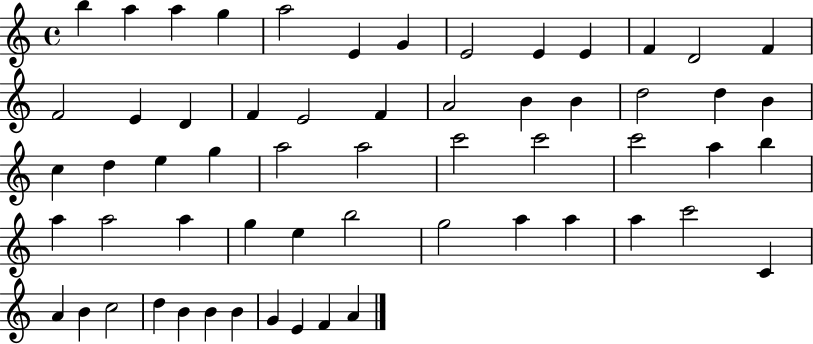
X:1
T:
M:C
L:1/8
K:C
b2 a2 a2 g2 | a4 E2 G2 | E4 E2 E2 | F2 D4 F2 |
F4 E2 D2 | F2 E4 F2 | A4 B2 B2 | d4 d2 B2 |
c2 d2 e2 g2 | a4 a4 | c'4 c'4 | c'4 a2 b2 |
a2 a4 a2 | g2 e2 b4 | g4 a2 a2 | a2 c'4 C2 |
A2 B2 c4 | d2 B2 B2 B2 | G2 E2 F2 A2 |]